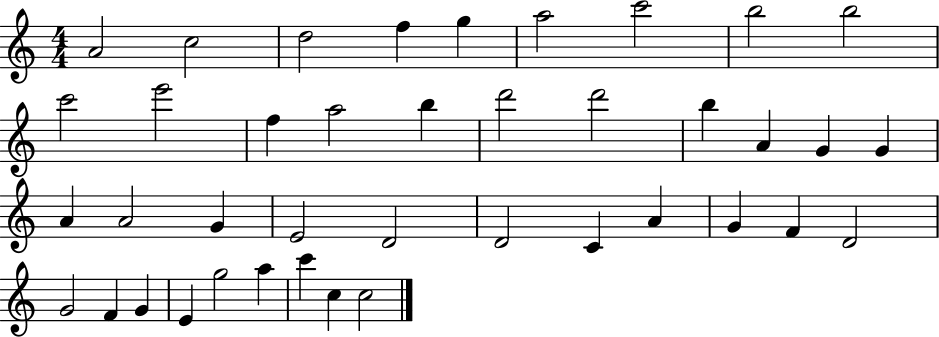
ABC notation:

X:1
T:
M:4/4
L:1/8
K:C
A4 c4 | d4 f2 g2 | a4 c'4 | b4 b4 |
c'4 e'4 | f2 a4 b2 | d'4 d'4 | b2 A2 G2 G2 |
A2 A4 G2 | E4 D4 | D4 C2 A2 | G2 F2 D4 |
G4 F2 G2 | E2 g4 a2 | c'2 c2 c4 |]